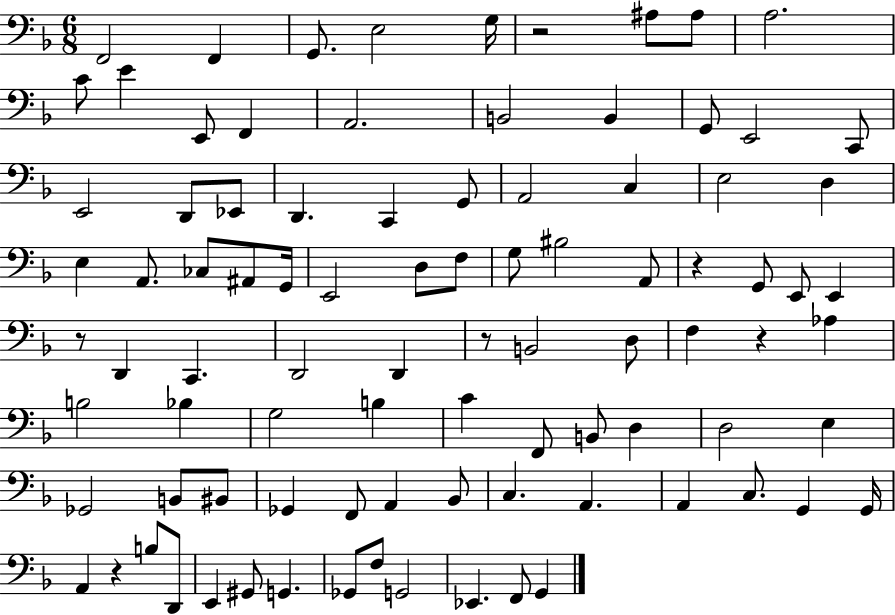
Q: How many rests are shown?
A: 6